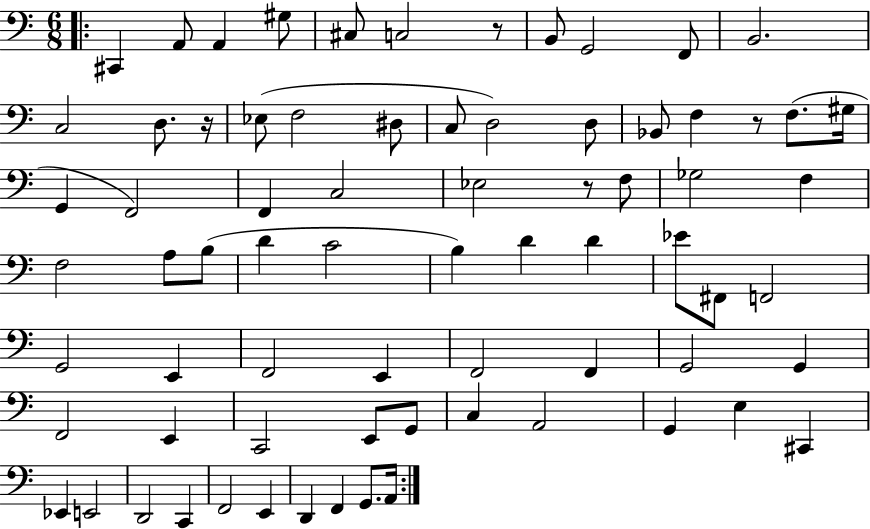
X:1
T:
M:6/8
L:1/8
K:C clef=bass
|: ^C,,2 A,, A,,2 ^G, | ^C, =C,4 z | B,, G,,4 F,, | B,,6 |
C,4 D,3/2 z/2 | (_E, F,4 ^D, | C, D,4) D, | _B,, F,2 z (F,3/2 ^G,/2 |
G,,2 F,,4) | F,,2 C,4 | _E,4 z F, | _G,4 F,2 |
F,4 A, (B, | D2 C4 | B,2) D2 D2 | _E ^F,, =F,,4 |
G,,4 E,,2 | F,,4 E,,2 | F,,4 F,,2 | G,,4 G,,2 |
F,,4 E,,2 | C,,4 E,, G,, | C,2 A,,4 | G,,2 E,2 ^C,,2 |
_E,,2 =E,,4 | D,,4 C,,2 | F,,4 E,,2 | D,,2 F,,2 G,,3/2 A,,/2 :|